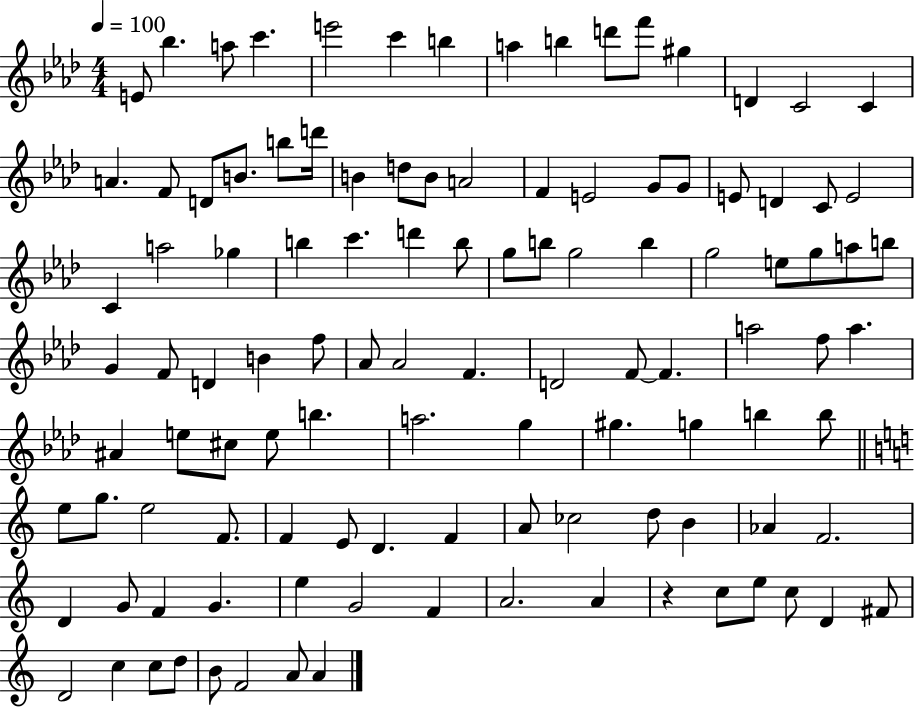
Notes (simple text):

E4/e Bb5/q. A5/e C6/q. E6/h C6/q B5/q A5/q B5/q D6/e F6/e G#5/q D4/q C4/h C4/q A4/q. F4/e D4/e B4/e. B5/e D6/s B4/q D5/e B4/e A4/h F4/q E4/h G4/e G4/e E4/e D4/q C4/e E4/h C4/q A5/h Gb5/q B5/q C6/q. D6/q B5/e G5/e B5/e G5/h B5/q G5/h E5/e G5/e A5/e B5/e G4/q F4/e D4/q B4/q F5/e Ab4/e Ab4/h F4/q. D4/h F4/e F4/q. A5/h F5/e A5/q. A#4/q E5/e C#5/e E5/e B5/q. A5/h. G5/q G#5/q. G5/q B5/q B5/e E5/e G5/e. E5/h F4/e. F4/q E4/e D4/q. F4/q A4/e Cb5/h D5/e B4/q Ab4/q F4/h. D4/q G4/e F4/q G4/q. E5/q G4/h F4/q A4/h. A4/q R/q C5/e E5/e C5/e D4/q F#4/e D4/h C5/q C5/e D5/e B4/e F4/h A4/e A4/q